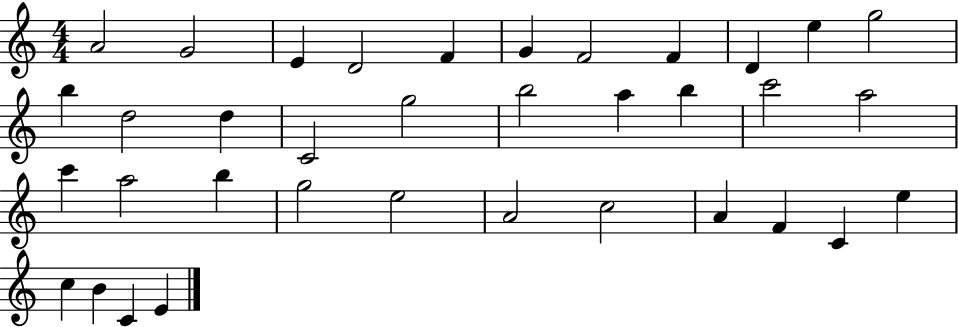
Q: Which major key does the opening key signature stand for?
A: C major